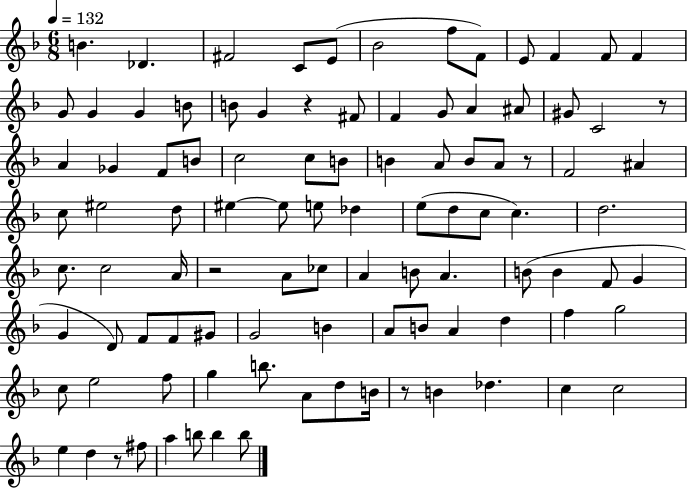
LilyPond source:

{
  \clef treble
  \numericTimeSignature
  \time 6/8
  \key f \major
  \tempo 4 = 132
  b'4. des'4. | fis'2 c'8 e'8( | bes'2 f''8 f'8) | e'8 f'4 f'8 f'4 | \break g'8 g'4 g'4 b'8 | b'8 g'4 r4 fis'8 | f'4 g'8 a'4 ais'8 | gis'8 c'2 r8 | \break a'4 ges'4 f'8 b'8 | c''2 c''8 b'8 | b'4 a'8 b'8 a'8 r8 | f'2 ais'4 | \break c''8 eis''2 d''8 | eis''4~ eis''8 e''8 des''4 | e''8( d''8 c''8 c''4.) | d''2. | \break c''8. c''2 a'16 | r2 a'8 ces''8 | a'4 b'8 a'4. | b'8( b'4 f'8 g'4 | \break g'4 d'8) f'8 f'8 gis'8 | g'2 b'4 | a'8 b'8 a'4 d''4 | f''4 g''2 | \break c''8 e''2 f''8 | g''4 b''8. a'8 d''8 b'16 | r8 b'4 des''4. | c''4 c''2 | \break e''4 d''4 r8 fis''8 | a''4 b''8 b''4 b''8 | \bar "|."
}